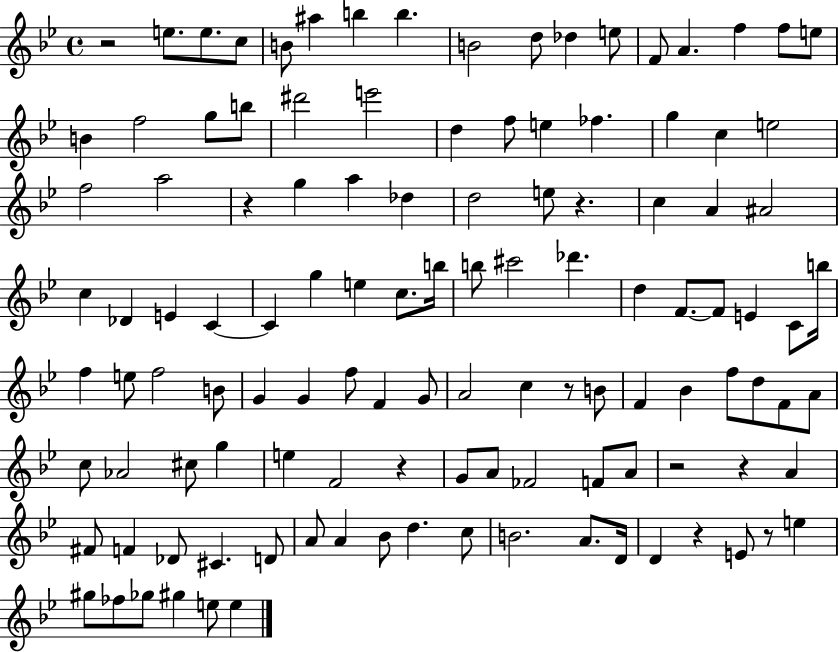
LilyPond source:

{
  \clef treble
  \time 4/4
  \defaultTimeSignature
  \key bes \major
  r2 e''8. e''8. c''8 | b'8 ais''4 b''4 b''4. | b'2 d''8 des''4 e''8 | f'8 a'4. f''4 f''8 e''8 | \break b'4 f''2 g''8 b''8 | dis'''2 e'''2 | d''4 f''8 e''4 fes''4. | g''4 c''4 e''2 | \break f''2 a''2 | r4 g''4 a''4 des''4 | d''2 e''8 r4. | c''4 a'4 ais'2 | \break c''4 des'4 e'4 c'4~ | c'4 g''4 e''4 c''8. b''16 | b''8 cis'''2 des'''4. | d''4 f'8.~ f'8 e'4 c'8 b''16 | \break f''4 e''8 f''2 b'8 | g'4 g'4 f''8 f'4 g'8 | a'2 c''4 r8 b'8 | f'4 bes'4 f''8 d''8 f'8 a'8 | \break c''8 aes'2 cis''8 g''4 | e''4 f'2 r4 | g'8 a'8 fes'2 f'8 a'8 | r2 r4 a'4 | \break fis'8 f'4 des'8 cis'4. d'8 | a'8 a'4 bes'8 d''4. c''8 | b'2. a'8. d'16 | d'4 r4 e'8 r8 e''4 | \break gis''8 fes''8 ges''8 gis''4 e''8 e''4 | \bar "|."
}